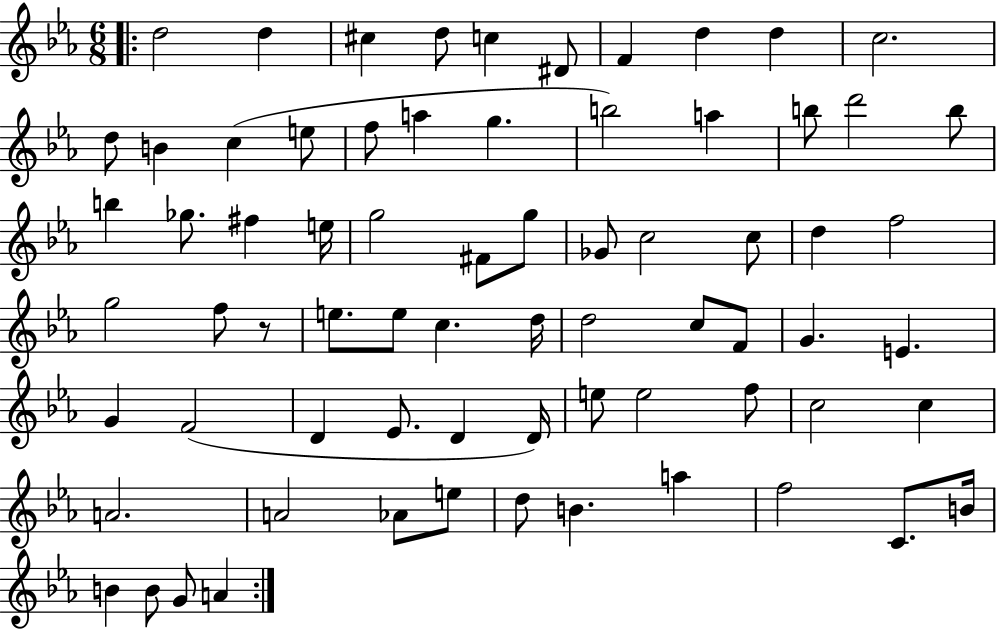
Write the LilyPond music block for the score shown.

{
  \clef treble
  \numericTimeSignature
  \time 6/8
  \key ees \major
  \repeat volta 2 { \bar ".|:" d''2 d''4 | cis''4 d''8 c''4 dis'8 | f'4 d''4 d''4 | c''2. | \break d''8 b'4 c''4( e''8 | f''8 a''4 g''4. | b''2) a''4 | b''8 d'''2 b''8 | \break b''4 ges''8. fis''4 e''16 | g''2 fis'8 g''8 | ges'8 c''2 c''8 | d''4 f''2 | \break g''2 f''8 r8 | e''8. e''8 c''4. d''16 | d''2 c''8 f'8 | g'4. e'4. | \break g'4 f'2( | d'4 ees'8. d'4 d'16) | e''8 e''2 f''8 | c''2 c''4 | \break a'2. | a'2 aes'8 e''8 | d''8 b'4. a''4 | f''2 c'8. b'16 | \break b'4 b'8 g'8 a'4 | }
}